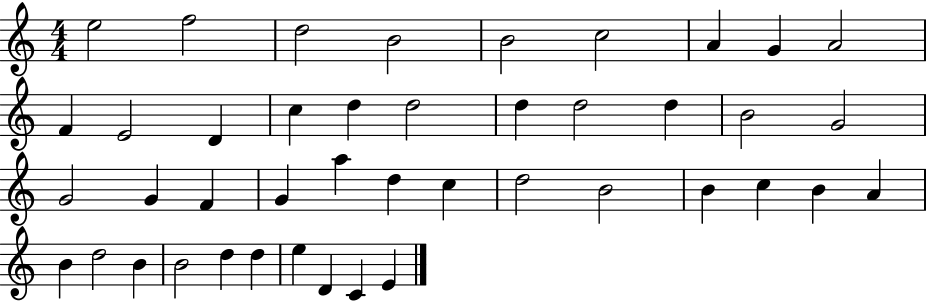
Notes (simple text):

E5/h F5/h D5/h B4/h B4/h C5/h A4/q G4/q A4/h F4/q E4/h D4/q C5/q D5/q D5/h D5/q D5/h D5/q B4/h G4/h G4/h G4/q F4/q G4/q A5/q D5/q C5/q D5/h B4/h B4/q C5/q B4/q A4/q B4/q D5/h B4/q B4/h D5/q D5/q E5/q D4/q C4/q E4/q